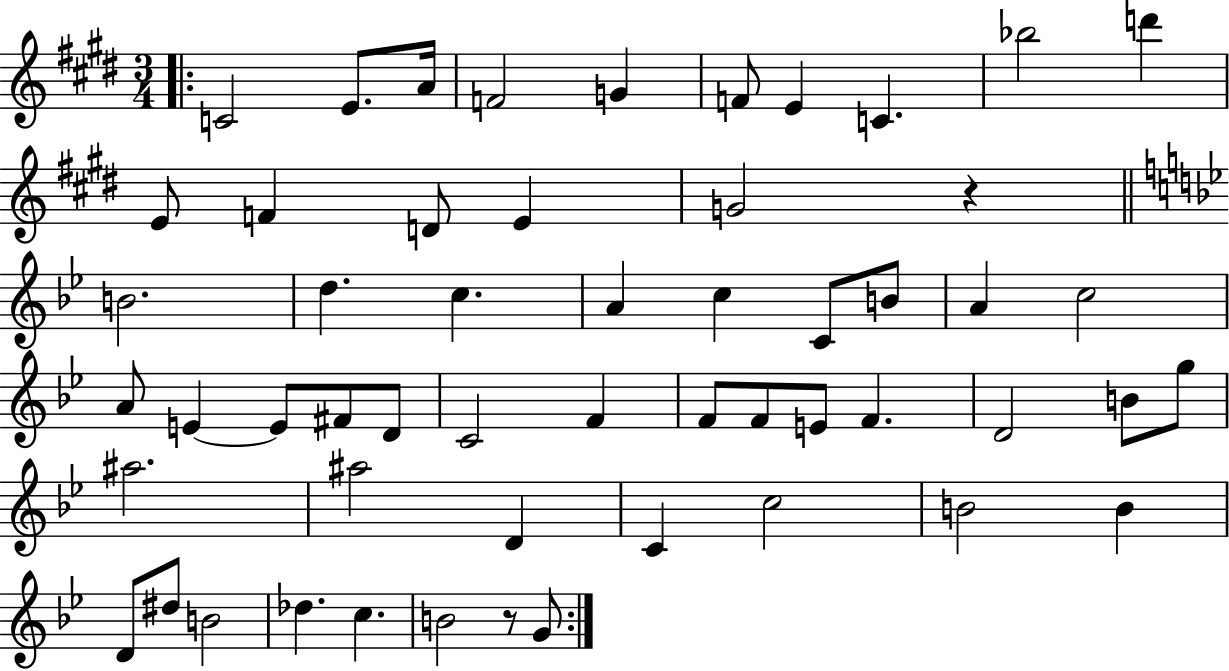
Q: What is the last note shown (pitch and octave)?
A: G4